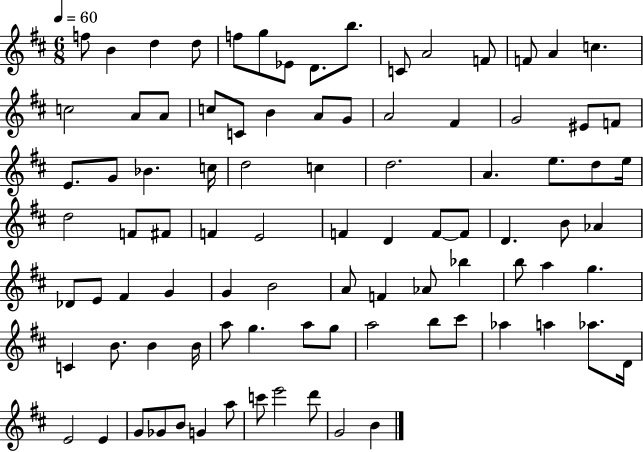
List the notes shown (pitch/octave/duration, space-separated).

F5/e B4/q D5/q D5/e F5/e G5/e Eb4/e D4/e. B5/e. C4/e A4/h F4/e F4/e A4/q C5/q. C5/h A4/e A4/e C5/e C4/e B4/q A4/e G4/e A4/h F#4/q G4/h E#4/e F4/e E4/e. G4/e Bb4/q. C5/s D5/h C5/q D5/h. A4/q. E5/e. D5/e E5/s D5/h F4/e F#4/e F4/q E4/h F4/q D4/q F4/e F4/e D4/q. B4/e Ab4/q Db4/e E4/e F#4/q G4/q G4/q B4/h A4/e F4/q Ab4/e Bb5/q B5/e A5/q G5/q. C4/q B4/e. B4/q B4/s A5/e G5/q. A5/e G5/e A5/h B5/e C#6/e Ab5/q A5/q Ab5/e. D4/s E4/h E4/q G4/e Gb4/e B4/e G4/q A5/e C6/e E6/h D6/e G4/h B4/q